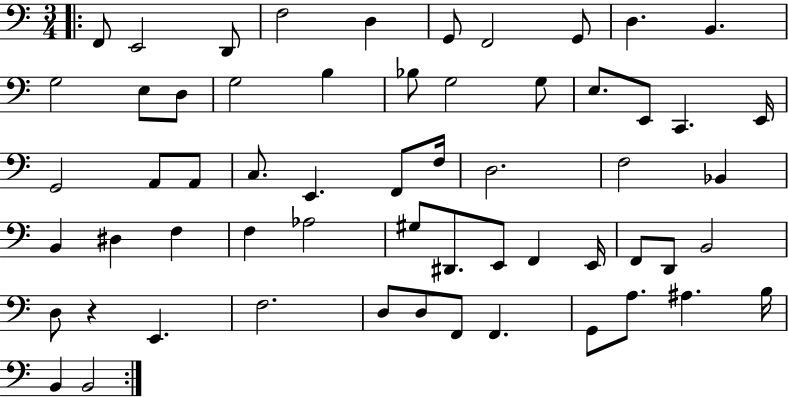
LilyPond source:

{
  \clef bass
  \numericTimeSignature
  \time 3/4
  \key c \major
  \repeat volta 2 { \bar ".|:" f,8 e,2 d,8 | f2 d4 | g,8 f,2 g,8 | d4. b,4. | \break g2 e8 d8 | g2 b4 | bes8 g2 g8 | e8. e,8 c,4. e,16 | \break g,2 a,8 a,8 | c8. e,4. f,8 f16 | d2. | f2 bes,4 | \break b,4 dis4 f4 | f4 aes2 | gis8 dis,8. e,8 f,4 e,16 | f,8 d,8 b,2 | \break d8 r4 e,4. | f2. | d8 d8 f,8 f,4. | g,8 a8. ais4. b16 | \break b,4 b,2 | }
}